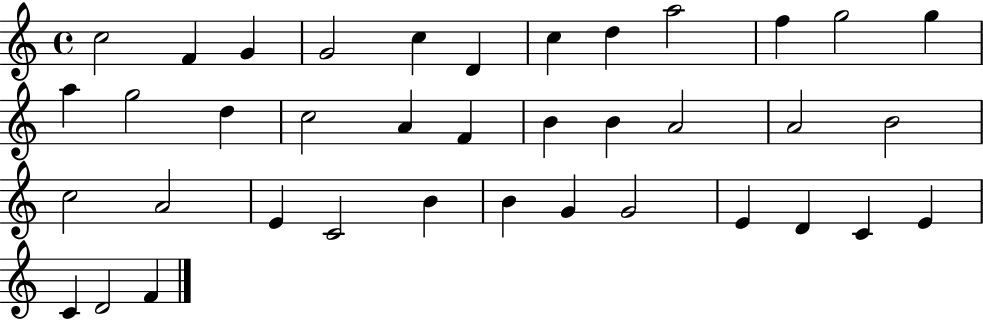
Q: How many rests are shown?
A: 0